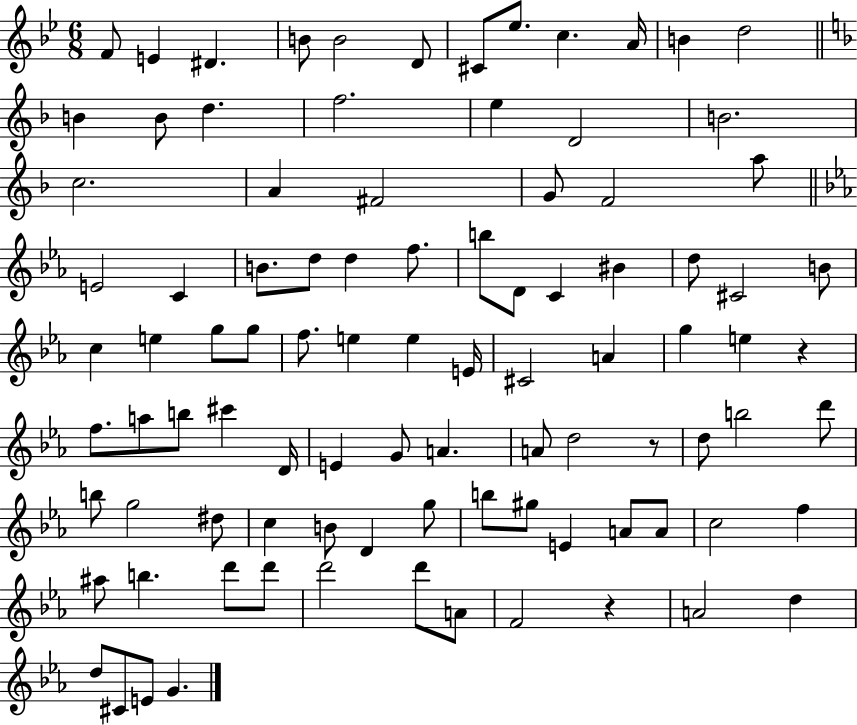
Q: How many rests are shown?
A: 3